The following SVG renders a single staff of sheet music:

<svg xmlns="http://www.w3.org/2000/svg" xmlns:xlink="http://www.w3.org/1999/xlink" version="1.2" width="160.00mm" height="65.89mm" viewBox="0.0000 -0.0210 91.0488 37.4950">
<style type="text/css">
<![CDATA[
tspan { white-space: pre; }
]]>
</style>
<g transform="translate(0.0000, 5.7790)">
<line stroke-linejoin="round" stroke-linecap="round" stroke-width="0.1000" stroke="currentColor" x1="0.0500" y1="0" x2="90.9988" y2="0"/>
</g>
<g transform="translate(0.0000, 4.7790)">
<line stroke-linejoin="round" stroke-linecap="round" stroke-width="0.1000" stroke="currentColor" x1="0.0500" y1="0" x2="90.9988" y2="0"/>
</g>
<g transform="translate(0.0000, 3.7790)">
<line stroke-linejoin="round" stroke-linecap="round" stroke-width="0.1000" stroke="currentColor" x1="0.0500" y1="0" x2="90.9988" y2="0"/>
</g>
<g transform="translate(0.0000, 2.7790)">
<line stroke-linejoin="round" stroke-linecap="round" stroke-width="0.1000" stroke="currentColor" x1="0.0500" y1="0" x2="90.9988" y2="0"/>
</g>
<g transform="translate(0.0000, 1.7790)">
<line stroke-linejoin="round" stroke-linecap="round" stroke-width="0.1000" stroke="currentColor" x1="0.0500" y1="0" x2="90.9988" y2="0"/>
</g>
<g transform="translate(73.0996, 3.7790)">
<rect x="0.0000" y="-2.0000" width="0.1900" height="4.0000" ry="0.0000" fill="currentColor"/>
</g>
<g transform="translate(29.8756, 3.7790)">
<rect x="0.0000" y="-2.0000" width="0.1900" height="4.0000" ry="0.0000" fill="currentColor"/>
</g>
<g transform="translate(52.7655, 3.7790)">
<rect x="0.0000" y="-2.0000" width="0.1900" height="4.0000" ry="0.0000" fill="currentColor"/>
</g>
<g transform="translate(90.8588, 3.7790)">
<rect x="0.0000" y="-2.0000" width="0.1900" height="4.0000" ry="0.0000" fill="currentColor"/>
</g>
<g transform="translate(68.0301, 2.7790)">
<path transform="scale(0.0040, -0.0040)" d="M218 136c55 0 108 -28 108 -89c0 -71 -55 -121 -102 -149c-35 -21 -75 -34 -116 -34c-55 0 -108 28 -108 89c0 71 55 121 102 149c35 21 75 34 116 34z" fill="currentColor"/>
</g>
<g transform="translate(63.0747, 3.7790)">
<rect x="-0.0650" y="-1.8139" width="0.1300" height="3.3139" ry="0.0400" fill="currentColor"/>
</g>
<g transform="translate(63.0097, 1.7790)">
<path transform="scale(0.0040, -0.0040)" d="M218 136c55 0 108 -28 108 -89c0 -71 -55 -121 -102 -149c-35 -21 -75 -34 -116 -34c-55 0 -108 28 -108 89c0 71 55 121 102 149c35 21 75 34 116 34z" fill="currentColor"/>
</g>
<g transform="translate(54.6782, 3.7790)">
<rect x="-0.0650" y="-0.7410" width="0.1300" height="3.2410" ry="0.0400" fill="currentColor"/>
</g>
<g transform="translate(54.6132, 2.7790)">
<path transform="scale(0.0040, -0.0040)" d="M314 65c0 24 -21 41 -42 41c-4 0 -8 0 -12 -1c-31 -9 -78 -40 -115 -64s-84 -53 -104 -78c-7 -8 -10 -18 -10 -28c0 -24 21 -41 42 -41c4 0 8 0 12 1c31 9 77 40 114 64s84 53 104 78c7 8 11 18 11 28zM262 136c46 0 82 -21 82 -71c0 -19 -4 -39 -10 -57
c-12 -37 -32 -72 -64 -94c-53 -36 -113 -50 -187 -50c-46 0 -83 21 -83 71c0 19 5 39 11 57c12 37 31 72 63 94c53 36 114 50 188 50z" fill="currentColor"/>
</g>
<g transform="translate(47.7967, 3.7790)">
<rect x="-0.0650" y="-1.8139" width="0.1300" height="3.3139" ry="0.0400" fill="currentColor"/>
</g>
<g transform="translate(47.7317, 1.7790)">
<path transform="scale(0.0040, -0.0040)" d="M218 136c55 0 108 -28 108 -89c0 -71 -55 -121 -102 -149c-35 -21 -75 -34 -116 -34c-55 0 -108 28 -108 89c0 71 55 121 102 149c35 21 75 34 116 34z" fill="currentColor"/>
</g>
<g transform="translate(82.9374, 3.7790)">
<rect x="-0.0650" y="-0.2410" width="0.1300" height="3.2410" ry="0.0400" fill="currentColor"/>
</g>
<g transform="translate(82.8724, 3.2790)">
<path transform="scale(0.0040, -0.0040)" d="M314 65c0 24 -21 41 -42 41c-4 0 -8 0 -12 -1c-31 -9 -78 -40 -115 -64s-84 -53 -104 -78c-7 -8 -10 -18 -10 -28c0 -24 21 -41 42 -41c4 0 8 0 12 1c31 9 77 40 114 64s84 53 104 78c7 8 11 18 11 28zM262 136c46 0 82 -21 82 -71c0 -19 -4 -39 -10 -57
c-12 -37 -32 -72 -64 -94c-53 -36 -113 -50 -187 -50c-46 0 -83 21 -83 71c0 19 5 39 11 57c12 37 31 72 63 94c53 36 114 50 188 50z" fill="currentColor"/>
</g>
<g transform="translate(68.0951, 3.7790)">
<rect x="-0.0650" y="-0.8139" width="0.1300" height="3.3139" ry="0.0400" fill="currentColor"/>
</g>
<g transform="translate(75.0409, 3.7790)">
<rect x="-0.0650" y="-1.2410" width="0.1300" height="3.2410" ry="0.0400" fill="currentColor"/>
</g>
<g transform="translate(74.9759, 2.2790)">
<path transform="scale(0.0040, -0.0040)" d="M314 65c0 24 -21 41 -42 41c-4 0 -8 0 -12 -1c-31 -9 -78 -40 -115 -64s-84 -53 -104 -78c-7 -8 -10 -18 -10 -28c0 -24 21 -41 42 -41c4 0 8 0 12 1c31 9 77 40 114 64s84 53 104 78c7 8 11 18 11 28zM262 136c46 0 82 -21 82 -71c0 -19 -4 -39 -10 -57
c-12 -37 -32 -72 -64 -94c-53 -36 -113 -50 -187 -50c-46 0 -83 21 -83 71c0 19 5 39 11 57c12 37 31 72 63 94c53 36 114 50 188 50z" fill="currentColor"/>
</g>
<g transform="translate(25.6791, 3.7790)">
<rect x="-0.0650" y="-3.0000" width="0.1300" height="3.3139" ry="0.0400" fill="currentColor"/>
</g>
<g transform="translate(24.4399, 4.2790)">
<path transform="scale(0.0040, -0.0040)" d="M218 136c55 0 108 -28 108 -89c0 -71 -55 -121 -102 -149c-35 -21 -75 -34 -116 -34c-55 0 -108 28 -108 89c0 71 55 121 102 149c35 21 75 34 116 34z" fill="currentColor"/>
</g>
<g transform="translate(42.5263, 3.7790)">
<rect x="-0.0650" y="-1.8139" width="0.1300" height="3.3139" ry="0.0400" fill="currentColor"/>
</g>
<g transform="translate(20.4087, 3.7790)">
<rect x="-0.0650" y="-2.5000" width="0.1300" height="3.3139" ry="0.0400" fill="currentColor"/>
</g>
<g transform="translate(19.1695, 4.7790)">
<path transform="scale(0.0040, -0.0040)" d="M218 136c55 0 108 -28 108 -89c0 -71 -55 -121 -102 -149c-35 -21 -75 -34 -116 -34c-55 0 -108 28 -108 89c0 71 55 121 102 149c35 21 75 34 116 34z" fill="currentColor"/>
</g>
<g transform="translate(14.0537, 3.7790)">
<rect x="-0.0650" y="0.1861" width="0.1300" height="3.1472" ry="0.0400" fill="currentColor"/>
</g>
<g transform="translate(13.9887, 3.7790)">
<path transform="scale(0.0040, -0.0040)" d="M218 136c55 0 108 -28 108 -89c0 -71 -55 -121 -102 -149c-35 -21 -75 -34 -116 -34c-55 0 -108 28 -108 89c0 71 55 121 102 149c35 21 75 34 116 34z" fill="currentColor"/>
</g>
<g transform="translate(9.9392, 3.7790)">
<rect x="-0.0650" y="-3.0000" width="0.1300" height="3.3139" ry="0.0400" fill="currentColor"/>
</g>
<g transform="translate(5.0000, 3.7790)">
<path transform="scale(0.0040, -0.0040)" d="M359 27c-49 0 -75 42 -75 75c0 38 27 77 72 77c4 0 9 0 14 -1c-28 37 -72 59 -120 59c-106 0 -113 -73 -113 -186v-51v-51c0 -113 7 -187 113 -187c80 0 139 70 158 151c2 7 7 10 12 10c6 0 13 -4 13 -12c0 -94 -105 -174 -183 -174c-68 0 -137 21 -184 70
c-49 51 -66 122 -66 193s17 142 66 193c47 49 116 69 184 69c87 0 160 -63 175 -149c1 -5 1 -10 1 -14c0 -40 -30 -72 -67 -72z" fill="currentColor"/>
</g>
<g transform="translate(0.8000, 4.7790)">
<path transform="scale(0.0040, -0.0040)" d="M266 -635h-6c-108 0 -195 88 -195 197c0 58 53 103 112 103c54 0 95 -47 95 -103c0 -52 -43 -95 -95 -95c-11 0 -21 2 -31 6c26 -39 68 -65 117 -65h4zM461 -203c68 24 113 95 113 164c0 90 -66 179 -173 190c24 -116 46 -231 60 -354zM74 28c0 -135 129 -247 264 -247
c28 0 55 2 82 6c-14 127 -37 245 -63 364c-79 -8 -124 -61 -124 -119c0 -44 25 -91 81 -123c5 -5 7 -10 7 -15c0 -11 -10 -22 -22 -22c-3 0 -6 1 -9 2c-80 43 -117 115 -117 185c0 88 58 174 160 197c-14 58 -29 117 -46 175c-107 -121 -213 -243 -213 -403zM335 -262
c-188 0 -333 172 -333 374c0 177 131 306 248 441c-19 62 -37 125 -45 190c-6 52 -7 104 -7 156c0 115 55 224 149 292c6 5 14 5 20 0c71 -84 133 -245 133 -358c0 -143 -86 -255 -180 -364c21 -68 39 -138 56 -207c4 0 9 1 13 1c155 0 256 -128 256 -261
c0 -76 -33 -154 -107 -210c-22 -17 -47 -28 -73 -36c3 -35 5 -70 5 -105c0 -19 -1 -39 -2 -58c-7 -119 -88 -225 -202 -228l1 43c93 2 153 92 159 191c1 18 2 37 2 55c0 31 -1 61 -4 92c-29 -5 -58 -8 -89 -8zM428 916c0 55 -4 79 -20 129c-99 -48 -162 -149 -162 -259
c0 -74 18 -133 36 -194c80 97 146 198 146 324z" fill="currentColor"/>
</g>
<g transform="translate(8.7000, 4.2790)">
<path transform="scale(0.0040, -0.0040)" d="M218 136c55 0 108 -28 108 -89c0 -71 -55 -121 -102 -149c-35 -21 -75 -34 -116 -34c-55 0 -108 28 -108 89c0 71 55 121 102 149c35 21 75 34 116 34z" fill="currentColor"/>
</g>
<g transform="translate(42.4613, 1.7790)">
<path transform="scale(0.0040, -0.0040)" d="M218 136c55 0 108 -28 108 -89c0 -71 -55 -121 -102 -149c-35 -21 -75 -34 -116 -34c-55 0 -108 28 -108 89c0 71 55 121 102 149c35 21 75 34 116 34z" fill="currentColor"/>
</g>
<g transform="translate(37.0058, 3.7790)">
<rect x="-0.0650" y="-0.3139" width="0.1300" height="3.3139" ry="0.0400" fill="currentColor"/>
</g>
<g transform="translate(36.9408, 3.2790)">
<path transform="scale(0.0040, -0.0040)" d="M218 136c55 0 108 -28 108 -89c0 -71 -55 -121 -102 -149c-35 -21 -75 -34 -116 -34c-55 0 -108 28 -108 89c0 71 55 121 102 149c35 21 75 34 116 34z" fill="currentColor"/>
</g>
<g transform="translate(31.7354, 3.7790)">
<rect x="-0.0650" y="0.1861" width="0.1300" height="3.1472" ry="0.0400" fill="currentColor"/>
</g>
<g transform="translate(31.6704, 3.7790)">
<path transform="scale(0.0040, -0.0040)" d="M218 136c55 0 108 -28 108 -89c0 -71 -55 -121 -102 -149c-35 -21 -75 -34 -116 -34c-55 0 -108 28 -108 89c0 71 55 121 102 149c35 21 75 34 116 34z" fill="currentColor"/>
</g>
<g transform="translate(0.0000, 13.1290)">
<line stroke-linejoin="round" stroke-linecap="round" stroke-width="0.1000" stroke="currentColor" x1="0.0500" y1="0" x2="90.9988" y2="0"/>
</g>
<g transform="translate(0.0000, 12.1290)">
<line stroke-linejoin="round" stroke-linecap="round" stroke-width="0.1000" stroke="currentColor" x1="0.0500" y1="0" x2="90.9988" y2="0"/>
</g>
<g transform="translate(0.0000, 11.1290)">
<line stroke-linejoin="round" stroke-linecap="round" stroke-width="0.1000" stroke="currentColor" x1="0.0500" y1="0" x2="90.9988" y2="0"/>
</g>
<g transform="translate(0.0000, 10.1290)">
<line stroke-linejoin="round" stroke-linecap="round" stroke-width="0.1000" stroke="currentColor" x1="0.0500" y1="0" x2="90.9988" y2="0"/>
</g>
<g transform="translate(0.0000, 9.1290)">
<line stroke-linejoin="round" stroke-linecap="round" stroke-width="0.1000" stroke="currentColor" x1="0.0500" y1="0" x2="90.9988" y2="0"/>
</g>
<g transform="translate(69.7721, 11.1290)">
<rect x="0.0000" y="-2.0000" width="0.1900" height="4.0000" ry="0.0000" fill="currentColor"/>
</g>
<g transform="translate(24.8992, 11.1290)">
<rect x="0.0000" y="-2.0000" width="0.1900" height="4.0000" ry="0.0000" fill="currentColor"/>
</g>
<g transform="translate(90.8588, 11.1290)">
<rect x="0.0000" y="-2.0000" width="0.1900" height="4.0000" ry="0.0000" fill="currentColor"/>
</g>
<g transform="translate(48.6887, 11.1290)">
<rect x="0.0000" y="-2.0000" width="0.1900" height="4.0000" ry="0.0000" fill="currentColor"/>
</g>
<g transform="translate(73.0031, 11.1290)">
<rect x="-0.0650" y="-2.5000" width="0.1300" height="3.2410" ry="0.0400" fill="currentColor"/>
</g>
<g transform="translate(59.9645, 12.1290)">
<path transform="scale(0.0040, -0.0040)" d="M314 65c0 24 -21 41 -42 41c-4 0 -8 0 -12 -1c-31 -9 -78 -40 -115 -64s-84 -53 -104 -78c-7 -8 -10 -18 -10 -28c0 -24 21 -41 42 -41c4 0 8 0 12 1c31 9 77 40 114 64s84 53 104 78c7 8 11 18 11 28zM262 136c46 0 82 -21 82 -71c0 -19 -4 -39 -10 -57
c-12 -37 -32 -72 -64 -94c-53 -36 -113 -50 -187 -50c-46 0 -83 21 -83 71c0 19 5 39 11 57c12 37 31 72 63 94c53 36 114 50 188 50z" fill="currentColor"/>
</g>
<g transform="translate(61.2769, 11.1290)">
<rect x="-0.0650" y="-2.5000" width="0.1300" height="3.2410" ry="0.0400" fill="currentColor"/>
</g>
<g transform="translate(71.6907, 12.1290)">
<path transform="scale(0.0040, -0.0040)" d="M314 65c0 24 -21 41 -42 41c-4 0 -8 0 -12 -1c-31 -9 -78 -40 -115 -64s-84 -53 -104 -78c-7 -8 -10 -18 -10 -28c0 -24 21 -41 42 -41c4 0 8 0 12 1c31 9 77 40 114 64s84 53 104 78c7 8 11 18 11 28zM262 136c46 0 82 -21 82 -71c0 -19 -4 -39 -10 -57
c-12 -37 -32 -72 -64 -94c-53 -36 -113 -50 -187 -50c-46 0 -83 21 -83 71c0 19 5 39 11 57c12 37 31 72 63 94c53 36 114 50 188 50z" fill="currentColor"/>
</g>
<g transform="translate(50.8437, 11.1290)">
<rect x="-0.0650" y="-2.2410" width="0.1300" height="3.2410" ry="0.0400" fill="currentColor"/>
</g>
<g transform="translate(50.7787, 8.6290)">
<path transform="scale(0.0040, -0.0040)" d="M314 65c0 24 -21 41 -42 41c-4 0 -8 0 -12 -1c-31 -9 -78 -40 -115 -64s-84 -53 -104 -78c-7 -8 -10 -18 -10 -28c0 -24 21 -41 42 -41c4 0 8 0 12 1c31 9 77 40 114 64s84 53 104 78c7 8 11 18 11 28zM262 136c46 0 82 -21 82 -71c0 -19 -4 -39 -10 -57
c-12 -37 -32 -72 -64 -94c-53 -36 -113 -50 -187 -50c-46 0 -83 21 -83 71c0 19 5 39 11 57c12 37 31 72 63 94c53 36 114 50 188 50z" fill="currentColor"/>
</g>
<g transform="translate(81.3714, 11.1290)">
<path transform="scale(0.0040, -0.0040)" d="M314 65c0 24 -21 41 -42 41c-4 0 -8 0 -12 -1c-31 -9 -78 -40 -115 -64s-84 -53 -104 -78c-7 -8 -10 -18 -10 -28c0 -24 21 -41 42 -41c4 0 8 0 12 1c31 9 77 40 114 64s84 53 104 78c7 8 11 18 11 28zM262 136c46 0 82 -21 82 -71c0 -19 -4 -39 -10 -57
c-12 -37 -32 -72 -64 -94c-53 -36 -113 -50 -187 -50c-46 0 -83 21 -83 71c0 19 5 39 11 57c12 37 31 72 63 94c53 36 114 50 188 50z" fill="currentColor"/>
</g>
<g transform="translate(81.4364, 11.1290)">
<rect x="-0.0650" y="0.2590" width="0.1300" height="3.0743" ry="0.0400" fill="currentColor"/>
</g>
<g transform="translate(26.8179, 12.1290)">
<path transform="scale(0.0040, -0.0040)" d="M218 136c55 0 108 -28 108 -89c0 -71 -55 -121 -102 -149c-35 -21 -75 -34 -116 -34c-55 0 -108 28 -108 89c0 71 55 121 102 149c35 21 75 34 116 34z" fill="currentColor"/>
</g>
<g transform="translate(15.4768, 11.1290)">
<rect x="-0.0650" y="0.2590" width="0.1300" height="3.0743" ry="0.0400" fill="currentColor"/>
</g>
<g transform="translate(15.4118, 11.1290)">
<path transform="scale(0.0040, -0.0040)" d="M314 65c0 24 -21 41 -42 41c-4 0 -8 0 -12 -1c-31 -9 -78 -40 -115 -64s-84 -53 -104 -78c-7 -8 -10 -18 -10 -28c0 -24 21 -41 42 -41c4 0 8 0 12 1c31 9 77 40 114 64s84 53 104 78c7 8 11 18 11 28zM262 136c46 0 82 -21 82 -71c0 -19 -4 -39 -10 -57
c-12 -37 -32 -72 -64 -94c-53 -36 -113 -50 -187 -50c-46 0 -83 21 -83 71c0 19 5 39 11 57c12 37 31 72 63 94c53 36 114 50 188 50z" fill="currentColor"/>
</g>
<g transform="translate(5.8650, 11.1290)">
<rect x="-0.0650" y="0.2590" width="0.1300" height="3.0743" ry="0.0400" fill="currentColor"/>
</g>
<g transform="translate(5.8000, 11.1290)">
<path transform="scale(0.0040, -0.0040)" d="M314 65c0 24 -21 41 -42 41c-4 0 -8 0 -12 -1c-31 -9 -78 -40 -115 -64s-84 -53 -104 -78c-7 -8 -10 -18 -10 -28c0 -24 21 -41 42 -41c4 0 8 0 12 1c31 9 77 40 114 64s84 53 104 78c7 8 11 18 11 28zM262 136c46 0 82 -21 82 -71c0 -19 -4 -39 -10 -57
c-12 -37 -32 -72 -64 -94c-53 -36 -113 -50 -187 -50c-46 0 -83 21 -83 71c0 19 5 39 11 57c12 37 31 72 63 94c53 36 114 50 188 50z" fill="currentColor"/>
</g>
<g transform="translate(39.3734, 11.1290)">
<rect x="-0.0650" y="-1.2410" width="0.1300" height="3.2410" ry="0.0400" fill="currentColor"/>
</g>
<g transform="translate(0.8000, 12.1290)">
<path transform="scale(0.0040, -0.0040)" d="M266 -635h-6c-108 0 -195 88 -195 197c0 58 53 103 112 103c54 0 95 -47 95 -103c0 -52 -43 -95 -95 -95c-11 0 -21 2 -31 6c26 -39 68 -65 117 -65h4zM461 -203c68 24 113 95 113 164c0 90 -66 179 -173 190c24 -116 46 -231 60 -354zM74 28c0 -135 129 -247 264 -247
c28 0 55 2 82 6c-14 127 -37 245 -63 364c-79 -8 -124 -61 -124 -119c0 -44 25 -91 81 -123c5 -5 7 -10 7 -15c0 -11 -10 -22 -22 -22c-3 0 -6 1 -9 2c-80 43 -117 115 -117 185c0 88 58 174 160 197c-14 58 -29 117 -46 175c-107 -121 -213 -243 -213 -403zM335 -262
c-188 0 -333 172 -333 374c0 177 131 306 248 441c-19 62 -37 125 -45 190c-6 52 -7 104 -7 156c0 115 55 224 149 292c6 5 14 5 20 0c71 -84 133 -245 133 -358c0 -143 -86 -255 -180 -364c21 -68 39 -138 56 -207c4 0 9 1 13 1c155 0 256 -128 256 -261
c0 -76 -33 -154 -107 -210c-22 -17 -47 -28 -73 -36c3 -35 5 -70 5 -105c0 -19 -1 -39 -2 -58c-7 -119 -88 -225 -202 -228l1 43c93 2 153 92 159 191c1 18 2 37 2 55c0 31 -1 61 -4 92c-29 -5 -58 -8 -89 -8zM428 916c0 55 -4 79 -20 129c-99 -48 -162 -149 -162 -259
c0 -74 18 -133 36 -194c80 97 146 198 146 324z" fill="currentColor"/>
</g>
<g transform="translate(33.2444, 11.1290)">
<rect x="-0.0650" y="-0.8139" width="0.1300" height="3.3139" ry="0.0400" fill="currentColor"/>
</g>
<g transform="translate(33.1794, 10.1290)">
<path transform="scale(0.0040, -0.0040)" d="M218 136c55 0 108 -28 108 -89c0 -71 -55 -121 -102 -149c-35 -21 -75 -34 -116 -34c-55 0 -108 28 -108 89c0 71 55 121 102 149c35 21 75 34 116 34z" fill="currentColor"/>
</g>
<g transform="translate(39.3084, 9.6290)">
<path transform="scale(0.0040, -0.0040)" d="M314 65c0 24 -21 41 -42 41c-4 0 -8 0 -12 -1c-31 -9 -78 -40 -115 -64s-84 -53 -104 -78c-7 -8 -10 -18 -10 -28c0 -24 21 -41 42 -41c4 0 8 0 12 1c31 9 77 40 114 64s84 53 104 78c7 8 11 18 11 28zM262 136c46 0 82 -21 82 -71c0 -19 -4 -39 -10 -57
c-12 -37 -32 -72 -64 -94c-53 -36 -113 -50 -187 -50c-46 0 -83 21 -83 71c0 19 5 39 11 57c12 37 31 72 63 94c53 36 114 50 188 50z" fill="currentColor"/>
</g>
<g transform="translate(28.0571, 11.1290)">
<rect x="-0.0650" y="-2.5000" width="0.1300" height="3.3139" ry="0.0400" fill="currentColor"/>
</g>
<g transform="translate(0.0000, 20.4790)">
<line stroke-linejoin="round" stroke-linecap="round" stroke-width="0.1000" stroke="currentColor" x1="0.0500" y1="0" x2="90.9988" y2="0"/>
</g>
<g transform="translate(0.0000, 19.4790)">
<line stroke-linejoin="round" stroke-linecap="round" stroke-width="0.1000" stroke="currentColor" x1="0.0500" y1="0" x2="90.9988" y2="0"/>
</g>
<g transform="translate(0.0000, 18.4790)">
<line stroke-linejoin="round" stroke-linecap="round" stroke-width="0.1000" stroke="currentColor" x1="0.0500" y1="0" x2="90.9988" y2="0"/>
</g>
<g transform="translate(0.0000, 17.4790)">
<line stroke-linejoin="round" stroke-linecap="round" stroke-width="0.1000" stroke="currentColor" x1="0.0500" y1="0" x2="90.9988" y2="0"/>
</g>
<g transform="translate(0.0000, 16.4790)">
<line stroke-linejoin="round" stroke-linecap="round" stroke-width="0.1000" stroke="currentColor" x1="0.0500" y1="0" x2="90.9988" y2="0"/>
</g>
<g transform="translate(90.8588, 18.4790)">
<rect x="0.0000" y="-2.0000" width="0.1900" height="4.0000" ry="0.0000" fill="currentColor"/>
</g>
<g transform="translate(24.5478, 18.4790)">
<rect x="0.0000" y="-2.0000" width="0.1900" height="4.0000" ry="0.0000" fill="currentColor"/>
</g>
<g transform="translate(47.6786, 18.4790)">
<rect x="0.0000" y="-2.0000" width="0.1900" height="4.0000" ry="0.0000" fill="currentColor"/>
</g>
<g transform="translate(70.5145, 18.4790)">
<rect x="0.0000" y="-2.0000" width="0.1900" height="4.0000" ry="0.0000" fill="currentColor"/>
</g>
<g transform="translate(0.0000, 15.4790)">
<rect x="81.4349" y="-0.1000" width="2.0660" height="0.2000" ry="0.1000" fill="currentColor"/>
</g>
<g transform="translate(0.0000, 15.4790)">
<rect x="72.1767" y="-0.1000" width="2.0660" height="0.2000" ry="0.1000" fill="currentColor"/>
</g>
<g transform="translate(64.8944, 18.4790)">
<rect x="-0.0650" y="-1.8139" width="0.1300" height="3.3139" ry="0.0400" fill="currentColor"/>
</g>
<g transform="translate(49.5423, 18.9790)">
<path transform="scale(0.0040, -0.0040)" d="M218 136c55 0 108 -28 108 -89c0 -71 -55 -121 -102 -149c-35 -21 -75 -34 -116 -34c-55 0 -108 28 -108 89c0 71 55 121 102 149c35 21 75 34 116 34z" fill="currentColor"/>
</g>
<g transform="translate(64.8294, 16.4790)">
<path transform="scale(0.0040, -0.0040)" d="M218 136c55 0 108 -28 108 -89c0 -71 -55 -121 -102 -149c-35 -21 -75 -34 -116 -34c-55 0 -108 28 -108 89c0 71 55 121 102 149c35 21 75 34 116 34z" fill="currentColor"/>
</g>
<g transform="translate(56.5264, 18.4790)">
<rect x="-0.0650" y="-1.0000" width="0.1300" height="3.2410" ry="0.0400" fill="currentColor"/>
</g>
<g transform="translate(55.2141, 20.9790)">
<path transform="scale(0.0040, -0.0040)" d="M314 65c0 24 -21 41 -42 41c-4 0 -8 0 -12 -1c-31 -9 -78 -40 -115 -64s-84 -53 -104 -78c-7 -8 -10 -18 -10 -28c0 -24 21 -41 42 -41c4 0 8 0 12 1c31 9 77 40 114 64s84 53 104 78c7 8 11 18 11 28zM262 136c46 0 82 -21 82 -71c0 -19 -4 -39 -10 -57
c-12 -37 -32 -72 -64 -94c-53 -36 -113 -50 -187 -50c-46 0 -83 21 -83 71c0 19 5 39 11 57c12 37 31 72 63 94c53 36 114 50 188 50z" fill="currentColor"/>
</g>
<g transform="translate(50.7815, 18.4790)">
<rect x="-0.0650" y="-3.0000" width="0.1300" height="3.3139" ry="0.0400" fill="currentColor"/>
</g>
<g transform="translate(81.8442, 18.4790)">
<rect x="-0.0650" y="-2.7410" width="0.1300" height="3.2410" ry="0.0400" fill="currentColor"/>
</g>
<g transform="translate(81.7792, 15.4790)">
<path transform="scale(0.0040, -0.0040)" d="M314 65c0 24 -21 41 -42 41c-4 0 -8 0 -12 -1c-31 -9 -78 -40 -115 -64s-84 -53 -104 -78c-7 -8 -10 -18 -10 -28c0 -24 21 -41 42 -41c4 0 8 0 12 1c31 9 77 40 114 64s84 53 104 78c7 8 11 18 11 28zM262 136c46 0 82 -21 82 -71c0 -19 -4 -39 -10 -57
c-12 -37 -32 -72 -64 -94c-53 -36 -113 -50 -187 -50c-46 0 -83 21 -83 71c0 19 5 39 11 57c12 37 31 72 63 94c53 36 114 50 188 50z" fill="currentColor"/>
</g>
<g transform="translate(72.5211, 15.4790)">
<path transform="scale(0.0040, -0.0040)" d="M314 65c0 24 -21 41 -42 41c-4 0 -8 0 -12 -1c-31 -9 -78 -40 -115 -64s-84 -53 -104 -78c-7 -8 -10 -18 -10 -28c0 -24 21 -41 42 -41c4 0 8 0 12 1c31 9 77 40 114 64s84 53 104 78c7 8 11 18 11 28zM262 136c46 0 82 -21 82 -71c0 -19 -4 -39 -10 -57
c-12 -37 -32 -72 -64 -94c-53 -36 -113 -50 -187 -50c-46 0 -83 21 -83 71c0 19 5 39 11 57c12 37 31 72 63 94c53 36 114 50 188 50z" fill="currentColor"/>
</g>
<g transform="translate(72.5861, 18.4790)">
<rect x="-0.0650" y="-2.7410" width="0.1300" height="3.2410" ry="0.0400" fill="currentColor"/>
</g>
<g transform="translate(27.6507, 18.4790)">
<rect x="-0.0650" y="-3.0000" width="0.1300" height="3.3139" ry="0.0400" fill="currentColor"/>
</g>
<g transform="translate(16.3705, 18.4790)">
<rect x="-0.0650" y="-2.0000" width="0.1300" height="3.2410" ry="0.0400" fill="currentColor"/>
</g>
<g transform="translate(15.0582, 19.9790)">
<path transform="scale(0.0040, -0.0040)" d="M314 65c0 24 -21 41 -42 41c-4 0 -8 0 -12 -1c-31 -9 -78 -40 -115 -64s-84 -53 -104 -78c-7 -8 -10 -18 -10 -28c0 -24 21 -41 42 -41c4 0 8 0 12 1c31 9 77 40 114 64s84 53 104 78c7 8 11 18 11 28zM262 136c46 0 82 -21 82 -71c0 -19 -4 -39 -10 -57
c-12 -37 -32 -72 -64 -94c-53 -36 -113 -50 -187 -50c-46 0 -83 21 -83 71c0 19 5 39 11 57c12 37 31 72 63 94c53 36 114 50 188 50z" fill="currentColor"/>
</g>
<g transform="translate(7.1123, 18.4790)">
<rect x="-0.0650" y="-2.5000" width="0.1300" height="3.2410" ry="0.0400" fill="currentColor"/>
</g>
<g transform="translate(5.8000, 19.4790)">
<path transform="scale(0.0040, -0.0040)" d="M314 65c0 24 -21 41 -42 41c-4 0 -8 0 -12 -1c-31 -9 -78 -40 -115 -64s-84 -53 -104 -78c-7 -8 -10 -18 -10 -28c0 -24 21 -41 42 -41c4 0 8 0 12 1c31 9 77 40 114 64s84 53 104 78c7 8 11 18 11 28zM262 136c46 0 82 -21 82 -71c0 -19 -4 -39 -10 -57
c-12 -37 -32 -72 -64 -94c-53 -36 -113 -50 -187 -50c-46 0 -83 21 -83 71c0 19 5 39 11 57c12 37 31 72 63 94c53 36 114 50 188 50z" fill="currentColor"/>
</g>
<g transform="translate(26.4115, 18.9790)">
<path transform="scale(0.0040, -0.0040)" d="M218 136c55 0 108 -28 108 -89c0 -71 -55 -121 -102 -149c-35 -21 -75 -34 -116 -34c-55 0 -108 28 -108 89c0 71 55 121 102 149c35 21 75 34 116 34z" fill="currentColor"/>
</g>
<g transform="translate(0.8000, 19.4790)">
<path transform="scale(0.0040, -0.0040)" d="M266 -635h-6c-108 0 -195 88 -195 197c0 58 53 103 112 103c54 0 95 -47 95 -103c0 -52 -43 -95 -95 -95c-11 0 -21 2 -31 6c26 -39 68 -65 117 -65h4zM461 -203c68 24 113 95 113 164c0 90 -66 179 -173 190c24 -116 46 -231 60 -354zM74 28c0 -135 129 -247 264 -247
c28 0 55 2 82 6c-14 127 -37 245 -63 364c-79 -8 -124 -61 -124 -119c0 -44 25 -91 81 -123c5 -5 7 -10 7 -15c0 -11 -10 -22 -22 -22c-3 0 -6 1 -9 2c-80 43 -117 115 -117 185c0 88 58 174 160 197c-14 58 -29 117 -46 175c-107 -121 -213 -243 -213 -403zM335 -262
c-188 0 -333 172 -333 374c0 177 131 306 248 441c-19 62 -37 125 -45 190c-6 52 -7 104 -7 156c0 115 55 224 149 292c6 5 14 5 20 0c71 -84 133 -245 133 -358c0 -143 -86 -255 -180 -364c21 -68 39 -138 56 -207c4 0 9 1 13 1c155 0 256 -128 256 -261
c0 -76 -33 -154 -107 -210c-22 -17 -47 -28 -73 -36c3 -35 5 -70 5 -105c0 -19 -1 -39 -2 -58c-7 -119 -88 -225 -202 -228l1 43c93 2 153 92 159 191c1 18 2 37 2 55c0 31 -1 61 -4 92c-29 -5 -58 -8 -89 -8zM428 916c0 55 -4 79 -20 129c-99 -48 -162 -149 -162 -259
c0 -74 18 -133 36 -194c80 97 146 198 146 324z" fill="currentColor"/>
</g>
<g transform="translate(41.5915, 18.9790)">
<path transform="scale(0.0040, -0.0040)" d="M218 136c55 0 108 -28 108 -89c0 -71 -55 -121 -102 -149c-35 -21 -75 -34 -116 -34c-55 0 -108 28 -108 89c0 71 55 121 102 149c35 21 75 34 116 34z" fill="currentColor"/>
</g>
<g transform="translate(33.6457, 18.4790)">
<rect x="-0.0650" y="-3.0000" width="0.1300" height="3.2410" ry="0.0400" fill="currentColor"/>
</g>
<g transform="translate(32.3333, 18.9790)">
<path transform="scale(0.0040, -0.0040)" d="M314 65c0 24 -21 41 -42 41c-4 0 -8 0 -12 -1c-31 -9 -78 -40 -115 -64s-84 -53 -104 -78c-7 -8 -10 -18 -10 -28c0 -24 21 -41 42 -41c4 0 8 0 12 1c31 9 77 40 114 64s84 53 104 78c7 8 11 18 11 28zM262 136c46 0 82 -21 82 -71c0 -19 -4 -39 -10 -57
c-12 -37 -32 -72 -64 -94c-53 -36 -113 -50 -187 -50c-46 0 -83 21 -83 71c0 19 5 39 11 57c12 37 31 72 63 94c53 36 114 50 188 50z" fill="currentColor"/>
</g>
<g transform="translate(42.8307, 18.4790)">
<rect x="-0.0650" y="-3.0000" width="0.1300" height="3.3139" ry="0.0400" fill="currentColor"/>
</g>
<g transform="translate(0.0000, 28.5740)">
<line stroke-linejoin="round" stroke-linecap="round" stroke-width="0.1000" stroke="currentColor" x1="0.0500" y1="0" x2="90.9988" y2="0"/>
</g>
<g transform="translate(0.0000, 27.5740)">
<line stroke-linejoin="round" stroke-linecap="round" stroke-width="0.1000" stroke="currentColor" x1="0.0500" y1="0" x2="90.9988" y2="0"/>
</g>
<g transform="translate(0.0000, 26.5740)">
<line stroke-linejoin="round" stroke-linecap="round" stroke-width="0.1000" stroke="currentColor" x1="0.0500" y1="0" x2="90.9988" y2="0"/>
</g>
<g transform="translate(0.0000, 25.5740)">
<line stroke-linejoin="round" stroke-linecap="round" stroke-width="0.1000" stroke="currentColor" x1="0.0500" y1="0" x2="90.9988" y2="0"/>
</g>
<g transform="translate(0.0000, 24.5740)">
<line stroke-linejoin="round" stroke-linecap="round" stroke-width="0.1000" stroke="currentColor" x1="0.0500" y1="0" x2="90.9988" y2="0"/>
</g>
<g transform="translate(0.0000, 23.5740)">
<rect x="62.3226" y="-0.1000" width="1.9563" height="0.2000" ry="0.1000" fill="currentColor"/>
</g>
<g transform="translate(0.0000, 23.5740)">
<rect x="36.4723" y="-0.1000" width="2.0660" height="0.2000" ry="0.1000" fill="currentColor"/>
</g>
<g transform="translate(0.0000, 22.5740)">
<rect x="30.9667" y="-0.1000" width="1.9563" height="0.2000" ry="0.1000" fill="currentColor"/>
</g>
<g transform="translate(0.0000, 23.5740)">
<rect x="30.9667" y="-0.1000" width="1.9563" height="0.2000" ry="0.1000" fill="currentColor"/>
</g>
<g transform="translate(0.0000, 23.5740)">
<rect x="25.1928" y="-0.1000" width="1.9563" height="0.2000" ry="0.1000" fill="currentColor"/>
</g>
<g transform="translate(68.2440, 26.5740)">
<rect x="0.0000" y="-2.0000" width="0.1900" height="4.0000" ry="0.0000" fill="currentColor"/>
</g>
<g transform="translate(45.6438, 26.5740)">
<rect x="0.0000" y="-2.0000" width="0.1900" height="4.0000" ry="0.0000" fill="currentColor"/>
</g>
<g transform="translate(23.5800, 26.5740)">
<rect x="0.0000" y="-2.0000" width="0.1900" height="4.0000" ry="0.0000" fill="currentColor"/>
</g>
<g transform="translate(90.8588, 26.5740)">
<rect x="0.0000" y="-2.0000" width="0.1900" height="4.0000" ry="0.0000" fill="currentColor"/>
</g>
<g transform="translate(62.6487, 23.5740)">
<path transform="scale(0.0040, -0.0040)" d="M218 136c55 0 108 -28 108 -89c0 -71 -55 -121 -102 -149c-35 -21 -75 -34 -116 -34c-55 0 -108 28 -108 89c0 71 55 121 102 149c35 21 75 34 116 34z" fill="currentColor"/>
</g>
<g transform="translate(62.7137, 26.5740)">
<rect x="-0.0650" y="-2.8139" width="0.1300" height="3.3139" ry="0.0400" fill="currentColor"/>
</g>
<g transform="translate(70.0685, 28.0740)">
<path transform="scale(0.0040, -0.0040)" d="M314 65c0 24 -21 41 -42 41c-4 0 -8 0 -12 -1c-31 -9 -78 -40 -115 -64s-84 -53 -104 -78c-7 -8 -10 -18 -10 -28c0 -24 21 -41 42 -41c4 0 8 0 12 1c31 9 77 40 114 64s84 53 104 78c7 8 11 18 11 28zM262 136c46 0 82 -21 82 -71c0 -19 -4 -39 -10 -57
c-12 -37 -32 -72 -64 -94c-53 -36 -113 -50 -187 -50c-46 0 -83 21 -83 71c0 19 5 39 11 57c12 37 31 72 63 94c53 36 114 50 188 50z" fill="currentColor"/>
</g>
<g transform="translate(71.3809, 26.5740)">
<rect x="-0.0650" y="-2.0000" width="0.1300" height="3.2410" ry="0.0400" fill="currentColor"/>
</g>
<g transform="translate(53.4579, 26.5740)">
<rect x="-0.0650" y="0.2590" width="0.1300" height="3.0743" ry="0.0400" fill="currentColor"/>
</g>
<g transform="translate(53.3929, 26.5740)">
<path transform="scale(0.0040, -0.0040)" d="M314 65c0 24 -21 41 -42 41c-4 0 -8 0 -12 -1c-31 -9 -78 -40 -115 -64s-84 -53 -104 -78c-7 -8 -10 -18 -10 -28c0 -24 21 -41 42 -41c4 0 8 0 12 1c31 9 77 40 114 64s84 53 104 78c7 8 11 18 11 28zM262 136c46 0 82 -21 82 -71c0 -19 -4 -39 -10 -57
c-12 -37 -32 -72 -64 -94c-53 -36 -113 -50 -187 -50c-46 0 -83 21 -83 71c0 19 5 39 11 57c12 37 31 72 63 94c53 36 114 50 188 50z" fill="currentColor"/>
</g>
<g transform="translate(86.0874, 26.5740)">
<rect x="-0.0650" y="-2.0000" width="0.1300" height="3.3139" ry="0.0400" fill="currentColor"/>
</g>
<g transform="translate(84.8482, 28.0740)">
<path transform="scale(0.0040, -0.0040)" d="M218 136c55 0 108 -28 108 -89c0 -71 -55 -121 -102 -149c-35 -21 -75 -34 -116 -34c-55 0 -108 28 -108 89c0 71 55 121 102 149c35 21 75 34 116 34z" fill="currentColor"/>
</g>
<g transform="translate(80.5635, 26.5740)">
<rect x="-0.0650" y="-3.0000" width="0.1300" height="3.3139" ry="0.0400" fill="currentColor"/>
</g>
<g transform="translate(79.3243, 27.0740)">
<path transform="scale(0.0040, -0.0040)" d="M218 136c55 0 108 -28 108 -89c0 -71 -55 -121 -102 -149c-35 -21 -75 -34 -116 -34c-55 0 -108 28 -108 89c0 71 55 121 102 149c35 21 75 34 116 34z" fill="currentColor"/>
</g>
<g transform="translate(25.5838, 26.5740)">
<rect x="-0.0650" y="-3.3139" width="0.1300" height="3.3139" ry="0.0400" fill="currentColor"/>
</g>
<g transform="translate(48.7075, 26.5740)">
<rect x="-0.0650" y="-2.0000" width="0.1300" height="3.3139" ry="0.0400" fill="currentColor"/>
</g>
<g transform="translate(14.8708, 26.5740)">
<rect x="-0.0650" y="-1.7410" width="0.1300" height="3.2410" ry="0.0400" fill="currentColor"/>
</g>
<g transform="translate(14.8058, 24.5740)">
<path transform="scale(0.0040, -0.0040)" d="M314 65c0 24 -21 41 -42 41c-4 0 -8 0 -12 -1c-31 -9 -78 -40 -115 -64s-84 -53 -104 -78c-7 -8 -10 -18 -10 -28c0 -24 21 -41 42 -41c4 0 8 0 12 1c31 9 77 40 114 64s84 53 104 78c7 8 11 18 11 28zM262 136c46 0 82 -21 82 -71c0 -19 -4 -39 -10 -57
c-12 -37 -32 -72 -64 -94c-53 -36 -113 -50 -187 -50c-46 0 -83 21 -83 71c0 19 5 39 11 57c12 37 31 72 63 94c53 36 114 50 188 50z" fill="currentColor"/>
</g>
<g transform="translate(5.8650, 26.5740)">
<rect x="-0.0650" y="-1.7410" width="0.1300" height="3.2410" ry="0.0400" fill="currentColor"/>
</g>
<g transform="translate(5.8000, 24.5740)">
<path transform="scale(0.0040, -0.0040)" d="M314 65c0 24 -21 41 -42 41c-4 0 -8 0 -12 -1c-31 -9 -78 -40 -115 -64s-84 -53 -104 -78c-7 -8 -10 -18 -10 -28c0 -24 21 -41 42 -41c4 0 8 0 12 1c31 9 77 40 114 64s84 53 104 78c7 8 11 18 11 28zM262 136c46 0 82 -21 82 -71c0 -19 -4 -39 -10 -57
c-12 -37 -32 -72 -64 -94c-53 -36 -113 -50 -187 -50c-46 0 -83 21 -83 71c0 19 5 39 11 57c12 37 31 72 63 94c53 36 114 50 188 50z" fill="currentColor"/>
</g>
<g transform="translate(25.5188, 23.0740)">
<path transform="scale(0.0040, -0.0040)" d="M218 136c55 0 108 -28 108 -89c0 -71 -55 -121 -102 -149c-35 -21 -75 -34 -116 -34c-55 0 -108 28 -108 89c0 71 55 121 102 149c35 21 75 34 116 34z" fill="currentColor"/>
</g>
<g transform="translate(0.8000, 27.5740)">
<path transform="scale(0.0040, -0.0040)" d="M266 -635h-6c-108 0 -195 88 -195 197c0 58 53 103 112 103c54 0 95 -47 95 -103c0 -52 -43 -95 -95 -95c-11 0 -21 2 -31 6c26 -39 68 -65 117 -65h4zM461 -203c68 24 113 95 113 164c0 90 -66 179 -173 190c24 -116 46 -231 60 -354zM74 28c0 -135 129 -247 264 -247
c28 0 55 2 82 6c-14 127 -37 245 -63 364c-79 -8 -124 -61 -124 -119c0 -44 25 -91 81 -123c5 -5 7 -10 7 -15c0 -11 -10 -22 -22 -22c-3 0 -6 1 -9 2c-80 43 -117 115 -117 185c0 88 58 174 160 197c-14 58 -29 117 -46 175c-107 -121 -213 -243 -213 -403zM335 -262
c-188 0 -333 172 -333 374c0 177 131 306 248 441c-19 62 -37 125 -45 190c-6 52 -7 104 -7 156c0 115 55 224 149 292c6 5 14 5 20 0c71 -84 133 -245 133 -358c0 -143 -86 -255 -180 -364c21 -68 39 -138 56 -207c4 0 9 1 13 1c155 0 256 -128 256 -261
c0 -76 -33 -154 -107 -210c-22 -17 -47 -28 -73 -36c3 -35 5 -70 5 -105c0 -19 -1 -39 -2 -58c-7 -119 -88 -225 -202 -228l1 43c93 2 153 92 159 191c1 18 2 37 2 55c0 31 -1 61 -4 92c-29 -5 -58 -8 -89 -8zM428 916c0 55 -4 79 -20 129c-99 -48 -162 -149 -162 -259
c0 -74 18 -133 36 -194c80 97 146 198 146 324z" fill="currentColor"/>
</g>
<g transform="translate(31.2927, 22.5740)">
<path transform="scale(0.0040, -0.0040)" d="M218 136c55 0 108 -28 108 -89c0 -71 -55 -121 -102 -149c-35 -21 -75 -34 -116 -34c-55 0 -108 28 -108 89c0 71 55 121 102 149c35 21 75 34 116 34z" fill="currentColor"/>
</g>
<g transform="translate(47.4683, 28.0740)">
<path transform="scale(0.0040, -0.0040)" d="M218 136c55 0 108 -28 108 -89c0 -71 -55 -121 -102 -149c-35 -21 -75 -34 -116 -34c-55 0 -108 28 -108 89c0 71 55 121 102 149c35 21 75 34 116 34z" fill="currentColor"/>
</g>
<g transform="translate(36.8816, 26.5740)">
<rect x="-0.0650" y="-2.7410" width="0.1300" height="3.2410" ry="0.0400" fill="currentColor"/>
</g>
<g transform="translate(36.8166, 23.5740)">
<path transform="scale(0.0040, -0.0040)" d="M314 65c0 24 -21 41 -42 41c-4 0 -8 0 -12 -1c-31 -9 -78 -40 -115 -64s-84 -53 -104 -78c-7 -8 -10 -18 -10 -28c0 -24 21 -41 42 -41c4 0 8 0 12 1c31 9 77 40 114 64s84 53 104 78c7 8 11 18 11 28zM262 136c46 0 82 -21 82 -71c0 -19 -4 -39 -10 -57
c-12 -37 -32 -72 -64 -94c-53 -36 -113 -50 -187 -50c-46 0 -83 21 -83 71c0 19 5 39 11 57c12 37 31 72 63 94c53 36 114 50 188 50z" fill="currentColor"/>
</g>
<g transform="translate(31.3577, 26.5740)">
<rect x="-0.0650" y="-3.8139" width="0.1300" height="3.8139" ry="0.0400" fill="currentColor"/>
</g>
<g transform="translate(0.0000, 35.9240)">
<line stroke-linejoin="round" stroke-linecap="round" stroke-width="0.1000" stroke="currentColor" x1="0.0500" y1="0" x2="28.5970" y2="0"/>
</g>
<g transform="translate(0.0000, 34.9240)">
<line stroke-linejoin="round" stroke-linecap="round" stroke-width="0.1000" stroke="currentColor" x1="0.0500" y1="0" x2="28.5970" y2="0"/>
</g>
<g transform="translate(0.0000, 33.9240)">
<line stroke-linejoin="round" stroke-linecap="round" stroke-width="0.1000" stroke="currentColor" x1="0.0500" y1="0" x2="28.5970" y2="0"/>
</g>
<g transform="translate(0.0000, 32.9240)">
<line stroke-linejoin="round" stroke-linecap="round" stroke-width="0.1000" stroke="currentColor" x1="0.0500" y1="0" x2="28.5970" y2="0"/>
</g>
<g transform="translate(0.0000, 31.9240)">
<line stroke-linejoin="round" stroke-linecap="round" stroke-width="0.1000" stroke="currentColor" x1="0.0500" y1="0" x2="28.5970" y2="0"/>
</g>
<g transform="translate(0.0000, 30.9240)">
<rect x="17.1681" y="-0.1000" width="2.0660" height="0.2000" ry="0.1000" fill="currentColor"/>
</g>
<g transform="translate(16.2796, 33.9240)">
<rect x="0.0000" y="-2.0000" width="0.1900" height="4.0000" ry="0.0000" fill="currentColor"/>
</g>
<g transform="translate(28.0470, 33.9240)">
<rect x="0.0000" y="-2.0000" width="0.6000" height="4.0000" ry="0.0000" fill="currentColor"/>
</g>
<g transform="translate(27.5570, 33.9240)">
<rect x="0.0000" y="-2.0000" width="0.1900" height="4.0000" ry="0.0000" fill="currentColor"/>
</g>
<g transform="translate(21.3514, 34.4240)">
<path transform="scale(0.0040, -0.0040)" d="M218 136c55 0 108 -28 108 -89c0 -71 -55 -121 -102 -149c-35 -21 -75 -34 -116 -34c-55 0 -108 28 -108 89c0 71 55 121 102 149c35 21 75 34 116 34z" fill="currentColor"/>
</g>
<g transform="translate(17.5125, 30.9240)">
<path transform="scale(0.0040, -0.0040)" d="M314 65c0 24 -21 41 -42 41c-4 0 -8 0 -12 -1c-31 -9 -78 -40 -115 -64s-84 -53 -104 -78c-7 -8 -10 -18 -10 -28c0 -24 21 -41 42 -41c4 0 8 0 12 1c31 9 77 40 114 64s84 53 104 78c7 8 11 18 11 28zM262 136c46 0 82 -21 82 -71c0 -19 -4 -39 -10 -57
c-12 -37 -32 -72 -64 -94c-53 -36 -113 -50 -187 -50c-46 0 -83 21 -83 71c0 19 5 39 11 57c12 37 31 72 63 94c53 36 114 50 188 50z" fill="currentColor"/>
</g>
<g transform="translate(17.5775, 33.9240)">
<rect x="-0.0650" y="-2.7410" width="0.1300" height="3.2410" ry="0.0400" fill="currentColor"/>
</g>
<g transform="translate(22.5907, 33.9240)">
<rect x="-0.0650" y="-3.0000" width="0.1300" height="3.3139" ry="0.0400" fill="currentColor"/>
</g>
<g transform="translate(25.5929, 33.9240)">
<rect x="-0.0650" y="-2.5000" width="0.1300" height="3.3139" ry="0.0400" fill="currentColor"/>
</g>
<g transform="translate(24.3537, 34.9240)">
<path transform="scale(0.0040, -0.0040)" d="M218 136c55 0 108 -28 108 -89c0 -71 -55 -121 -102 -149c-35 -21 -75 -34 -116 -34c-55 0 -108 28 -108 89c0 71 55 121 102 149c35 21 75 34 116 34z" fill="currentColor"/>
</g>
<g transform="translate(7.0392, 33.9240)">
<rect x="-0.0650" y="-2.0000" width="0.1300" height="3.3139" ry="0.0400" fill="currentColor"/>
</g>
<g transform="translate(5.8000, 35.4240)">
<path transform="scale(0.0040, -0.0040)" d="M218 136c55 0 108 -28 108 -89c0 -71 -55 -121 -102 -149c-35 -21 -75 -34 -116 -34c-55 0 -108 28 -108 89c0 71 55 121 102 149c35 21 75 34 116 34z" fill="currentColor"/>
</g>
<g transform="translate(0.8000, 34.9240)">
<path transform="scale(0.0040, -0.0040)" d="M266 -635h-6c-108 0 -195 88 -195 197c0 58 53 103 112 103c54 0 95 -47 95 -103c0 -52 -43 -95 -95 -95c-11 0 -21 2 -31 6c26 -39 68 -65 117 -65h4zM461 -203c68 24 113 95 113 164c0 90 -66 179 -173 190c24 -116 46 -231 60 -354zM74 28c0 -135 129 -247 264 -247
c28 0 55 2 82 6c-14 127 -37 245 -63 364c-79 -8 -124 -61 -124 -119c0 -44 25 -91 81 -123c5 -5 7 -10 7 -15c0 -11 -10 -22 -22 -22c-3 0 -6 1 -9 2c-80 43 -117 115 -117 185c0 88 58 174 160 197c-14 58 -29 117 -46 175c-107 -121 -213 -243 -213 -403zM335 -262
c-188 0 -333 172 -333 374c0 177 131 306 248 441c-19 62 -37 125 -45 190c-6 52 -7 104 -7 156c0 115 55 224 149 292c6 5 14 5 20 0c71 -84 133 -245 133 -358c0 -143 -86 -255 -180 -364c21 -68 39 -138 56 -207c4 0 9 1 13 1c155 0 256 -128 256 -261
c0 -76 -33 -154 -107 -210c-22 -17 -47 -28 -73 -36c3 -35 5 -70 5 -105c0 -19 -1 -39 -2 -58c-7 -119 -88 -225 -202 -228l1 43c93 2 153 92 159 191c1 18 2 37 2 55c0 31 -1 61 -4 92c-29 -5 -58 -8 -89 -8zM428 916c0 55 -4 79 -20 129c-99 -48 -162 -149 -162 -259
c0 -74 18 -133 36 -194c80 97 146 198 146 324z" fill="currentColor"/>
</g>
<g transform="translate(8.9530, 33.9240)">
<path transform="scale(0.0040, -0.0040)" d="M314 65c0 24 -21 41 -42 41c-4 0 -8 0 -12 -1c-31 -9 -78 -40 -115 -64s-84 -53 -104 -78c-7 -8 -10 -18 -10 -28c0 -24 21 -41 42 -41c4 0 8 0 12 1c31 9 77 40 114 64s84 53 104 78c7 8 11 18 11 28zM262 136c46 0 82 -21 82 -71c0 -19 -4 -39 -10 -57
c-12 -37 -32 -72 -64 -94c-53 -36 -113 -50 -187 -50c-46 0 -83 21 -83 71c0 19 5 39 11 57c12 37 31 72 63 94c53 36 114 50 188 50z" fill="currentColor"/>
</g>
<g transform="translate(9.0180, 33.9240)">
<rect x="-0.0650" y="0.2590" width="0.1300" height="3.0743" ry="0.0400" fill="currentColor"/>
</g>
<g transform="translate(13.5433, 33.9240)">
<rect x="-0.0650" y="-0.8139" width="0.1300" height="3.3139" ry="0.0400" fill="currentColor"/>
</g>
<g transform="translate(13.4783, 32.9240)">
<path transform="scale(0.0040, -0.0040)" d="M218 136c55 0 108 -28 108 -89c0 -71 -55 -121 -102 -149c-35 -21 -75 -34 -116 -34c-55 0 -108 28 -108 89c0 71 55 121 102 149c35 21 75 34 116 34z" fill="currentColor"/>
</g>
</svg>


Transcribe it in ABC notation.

X:1
T:
M:C
L:1/8
K:C
A2 B2 G2 A2 | B2 c2 f2 f2 | d4 f2 d2 | e4 c4 |
B4 B4 | G2 d2 e4 | g4 G4 | G4 B4 |
G4 F4 | A2 A4 A2 | A2 D4 f2 | a4 a4 |
f4 f4 | b2 c'2 a4 | F2 B4 a2 | F4 A2 F2 |
F2 B4 d2 | a4 A2 G2 |]